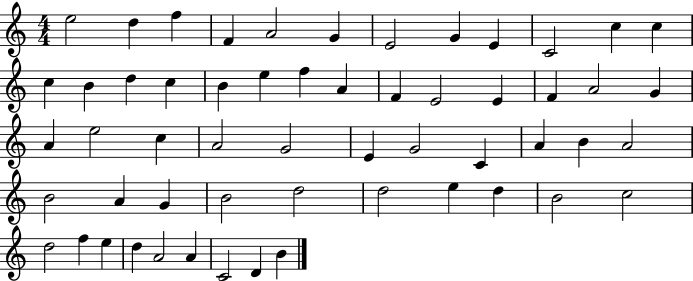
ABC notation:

X:1
T:
M:4/4
L:1/8
K:C
e4 d2 f2 | F2 A4 G2 | E4 G2 E2 | C4 c2 c2 |
c2 B2 d2 c2 | B2 e2 f2 A2 | F2 E4 E2 | F2 A4 G2 |
A2 e4 c2 | A4 G4 | E2 G4 C2 | A2 B2 A4 |
B4 A2 G2 | B4 d4 | d4 e2 d2 | B4 c4 |
d4 f2 e2 | d2 A4 A2 | C4 D2 B2 |]